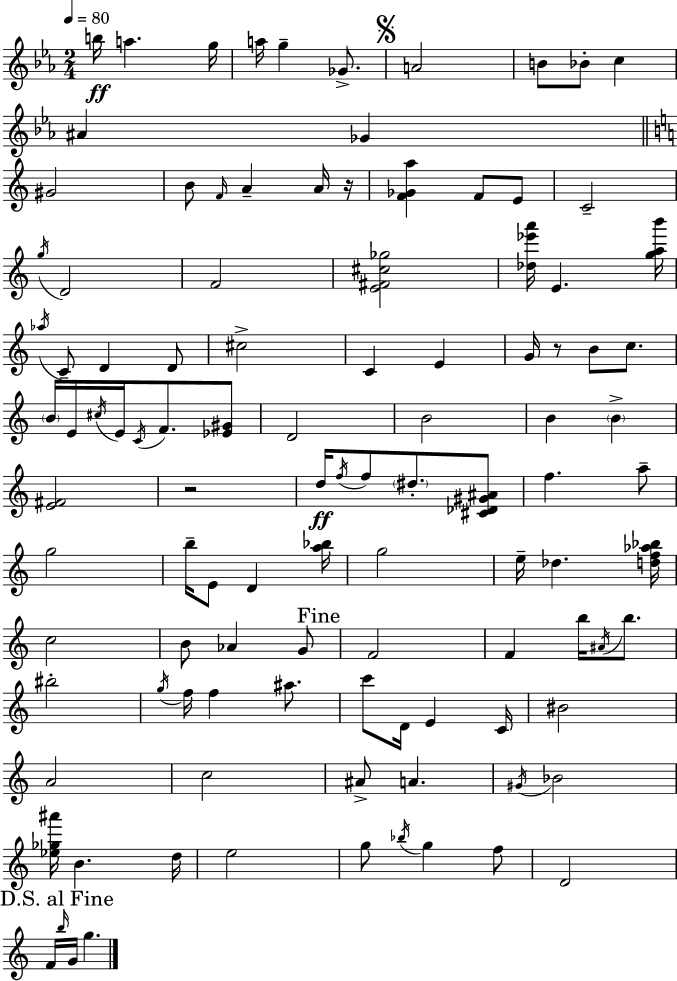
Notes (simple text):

B5/s A5/q. G5/s A5/s G5/q Gb4/e. A4/h B4/e Bb4/e C5/q A#4/q Gb4/q G#4/h B4/e {F4/s} A4/q A4/s R/s [F4,Gb4,A5]/q F4/e E4/e C4/h {G5/s} D4/h F4/h [E4,F#4,C#5,Gb5]/h [Db5,Eb6,A6]/s E4/q. [G5,A5,B6]/s {Ab5/s} C4/e D4/q D4/e C#5/h C4/q E4/q G4/s R/e B4/e C5/e. B4/s E4/s {C#5/s} E4/s {C4/s} F4/e. [Eb4,G#4]/e D4/h B4/h B4/q B4/q [E4,F#4]/h R/h D5/s {F5/s} F5/e D#5/e. [C#4,Db4,G#4,A#4]/e F5/q. A5/e G5/h B5/s E4/e D4/q [A5,Bb5]/s G5/h E5/s Db5/q. [D5,F5,Ab5,Bb5]/s C5/h B4/e Ab4/q G4/e F4/h F4/q B5/s {A#4/s} B5/e. B#5/h {G5/s} F5/s F5/q A#5/e. C6/e D4/s E4/q C4/s B#4/h A4/h C5/h A#4/e A4/q. {G#4/s} Bb4/h [Eb5,Gb5,A#6]/s B4/q. D5/s E5/h G5/e {Bb5/s} G5/q F5/e D4/h F4/s {B5/s} G4/s G5/q.